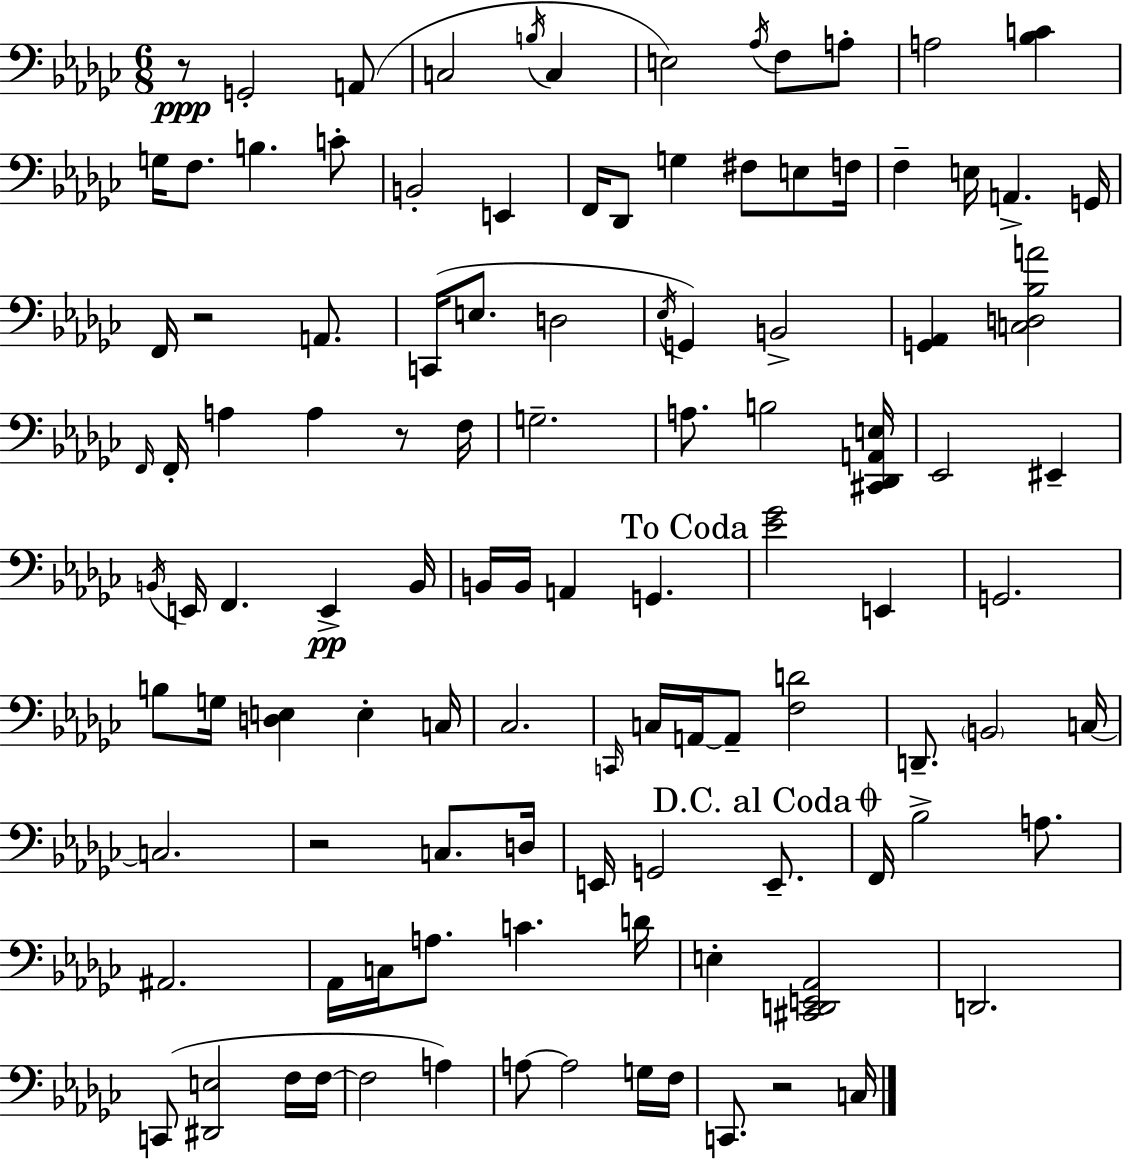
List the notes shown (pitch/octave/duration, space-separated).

R/e G2/h A2/e C3/h {B3/s} C3/q E3/h {Ab3/s} F3/e A3/e A3/h [Bb3,C4]/q G3/s F3/e. B3/q. C4/e B2/h E2/q F2/s Db2/e G3/q F#3/e E3/e F3/s F3/q E3/s A2/q. G2/s F2/s R/h A2/e. C2/s E3/e. D3/h {Eb3/s} G2/q B2/h [G2,Ab2]/q [C3,D3,Bb3,A4]/h {F2/s} F2/s A3/q A3/q R/e F3/s G3/h. A3/e. B3/h [C#2,Db2,A2,E3]/s Eb2/h E#2/q {B2/s} E2/s F2/q. E2/q B2/s B2/s B2/s A2/q G2/q. [Eb4,Gb4]/h E2/q G2/h. B3/e G3/s [D3,E3]/q E3/q C3/s Cb3/h. {C2/s} C3/s A2/s A2/e [F3,D4]/h D2/e. B2/h C3/s C3/h. R/h C3/e. D3/s E2/s G2/h E2/e. F2/s Bb3/h A3/e. A#2/h. Ab2/s C3/s A3/e. C4/q. D4/s E3/q [C#2,D2,E2,Ab2]/h D2/h. C2/e [D#2,E3]/h F3/s F3/s F3/h A3/q A3/e A3/h G3/s F3/s C2/e. R/h C3/s